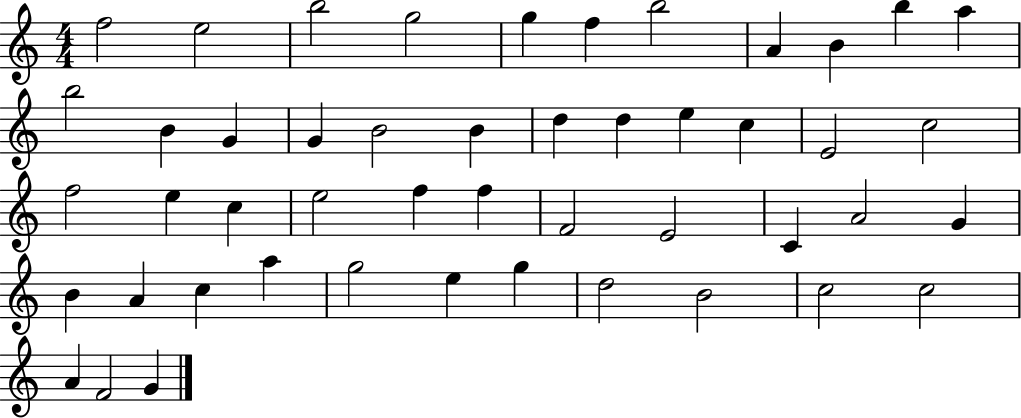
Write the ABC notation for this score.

X:1
T:
M:4/4
L:1/8
K:C
f4 e4 | b4 g4 | g2 f2 b4 | A2 B2 b2 a2 |
b4 B2 G2 | G2 B4 B2 | d2 d2 e2 c2 | E4 c4 |
f4 e2 c2 | e4 f2 f2 | F4 E4 | C2 A4 G2 |
B2 A2 c2 a2 | g4 e2 g2 | d4 B4 | c4 c4 |
A2 F4 G2 |]